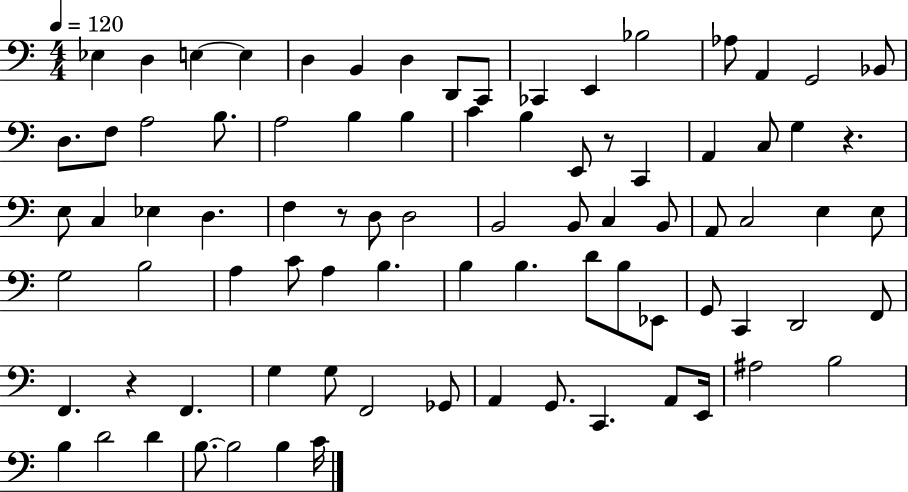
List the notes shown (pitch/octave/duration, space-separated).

Eb3/q D3/q E3/q E3/q D3/q B2/q D3/q D2/e C2/e Cb2/q E2/q Bb3/h Ab3/e A2/q G2/h Bb2/e D3/e. F3/e A3/h B3/e. A3/h B3/q B3/q C4/q B3/q E2/e R/e C2/q A2/q C3/e G3/q R/q. E3/e C3/q Eb3/q D3/q. F3/q R/e D3/e D3/h B2/h B2/e C3/q B2/e A2/e C3/h E3/q E3/e G3/h B3/h A3/q C4/e A3/q B3/q. B3/q B3/q. D4/e B3/e Eb2/e G2/e C2/q D2/h F2/e F2/q. R/q F2/q. G3/q G3/e F2/h Gb2/e A2/q G2/e. C2/q. A2/e E2/s A#3/h B3/h B3/q D4/h D4/q B3/e. B3/h B3/q C4/s